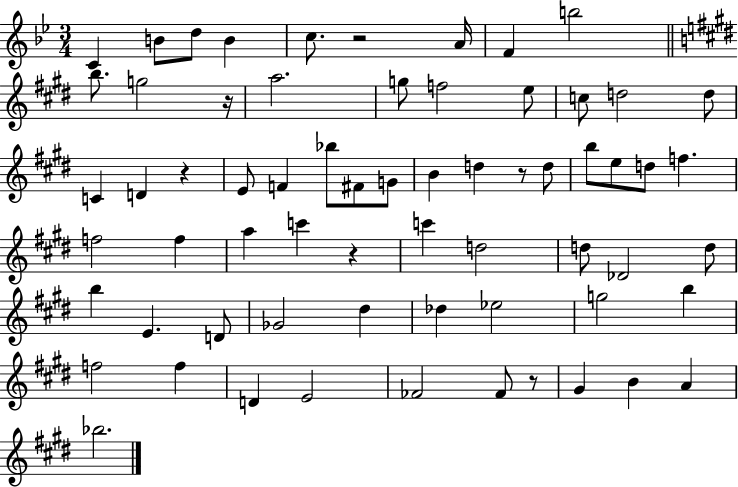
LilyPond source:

{
  \clef treble
  \numericTimeSignature
  \time 3/4
  \key bes \major
  c'4 b'8 d''8 b'4 | c''8. r2 a'16 | f'4 b''2 | \bar "||" \break \key e \major b''8. g''2 r16 | a''2. | g''8 f''2 e''8 | c''8 d''2 d''8 | \break c'4 d'4 r4 | e'8 f'4 bes''8 fis'8 g'8 | b'4 d''4 r8 d''8 | b''8 e''8 d''8 f''4. | \break f''2 f''4 | a''4 c'''4 r4 | c'''4 d''2 | d''8 des'2 d''8 | \break b''4 e'4. d'8 | ges'2 dis''4 | des''4 ees''2 | g''2 b''4 | \break f''2 f''4 | d'4 e'2 | fes'2 fes'8 r8 | gis'4 b'4 a'4 | \break bes''2. | \bar "|."
}